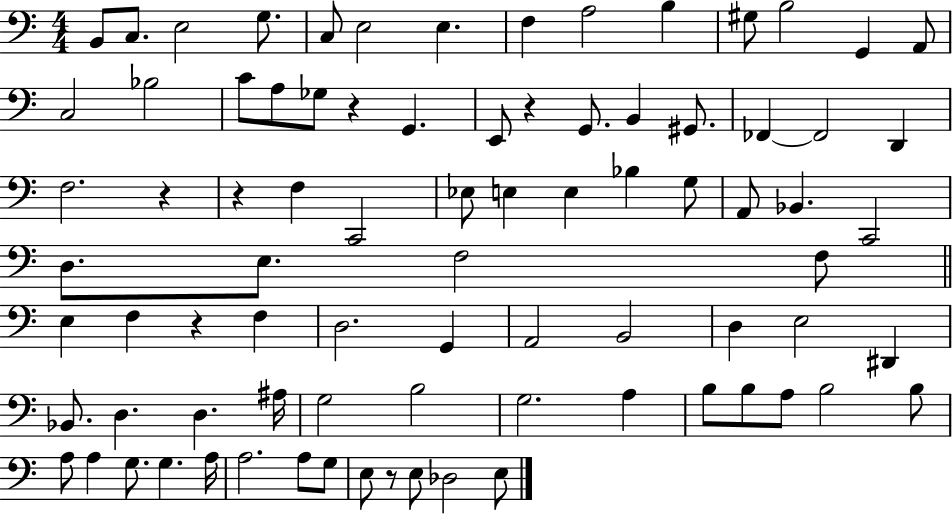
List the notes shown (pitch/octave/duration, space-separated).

B2/e C3/e. E3/h G3/e. C3/e E3/h E3/q. F3/q A3/h B3/q G#3/e B3/h G2/q A2/e C3/h Bb3/h C4/e A3/e Gb3/e R/q G2/q. E2/e R/q G2/e. B2/q G#2/e. Fb2/q Fb2/h D2/q F3/h. R/q R/q F3/q C2/h Eb3/e E3/q E3/q Bb3/q G3/e A2/e Bb2/q. C2/h D3/e. E3/e. F3/h F3/e E3/q F3/q R/q F3/q D3/h. G2/q A2/h B2/h D3/q E3/h D#2/q Bb2/e. D3/q. D3/q. A#3/s G3/h B3/h G3/h. A3/q B3/e B3/e A3/e B3/h B3/e A3/e A3/q G3/e. G3/q. A3/s A3/h. A3/e G3/e E3/e R/e E3/e Db3/h E3/e